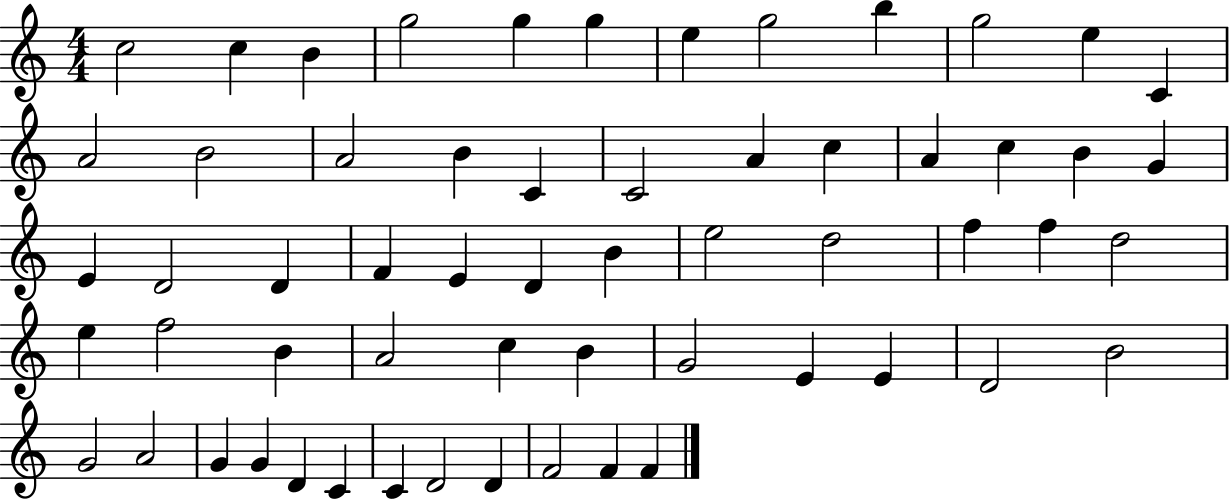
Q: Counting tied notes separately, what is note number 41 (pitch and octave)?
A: C5